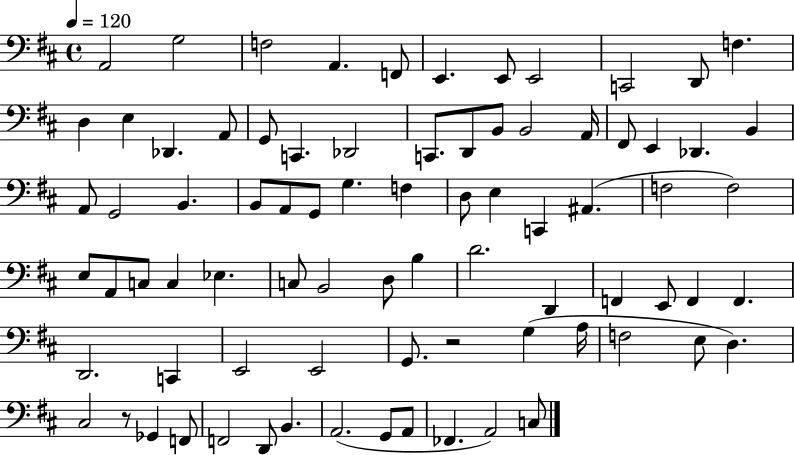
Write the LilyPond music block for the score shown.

{
  \clef bass
  \time 4/4
  \defaultTimeSignature
  \key d \major
  \tempo 4 = 120
  a,2 g2 | f2 a,4. f,8 | e,4. e,8 e,2 | c,2 d,8 f4. | \break d4 e4 des,4. a,8 | g,8 c,4. des,2 | c,8. d,8 b,8 b,2 a,16 | fis,8 e,4 des,4. b,4 | \break a,8 g,2 b,4. | b,8 a,8 g,8 g4. f4 | d8 e4 c,4 ais,4.( | f2 f2) | \break e8 a,8 c8 c4 ees4. | c8 b,2 d8 b4 | d'2. d,4 | f,4 e,8 f,4 f,4. | \break d,2. c,4 | e,2 e,2 | g,8. r2 g4( a16 | f2 e8 d4.) | \break cis2 r8 ges,4 f,8 | f,2 d,8 b,4. | a,2.( g,8 a,8 | fes,4. a,2) c8 | \break \bar "|."
}